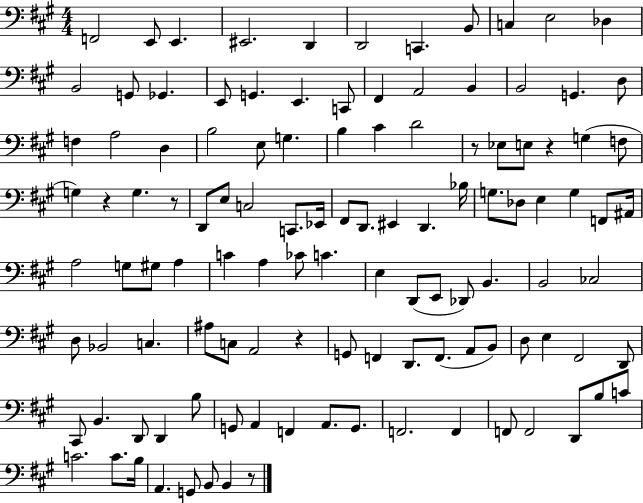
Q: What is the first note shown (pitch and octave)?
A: F2